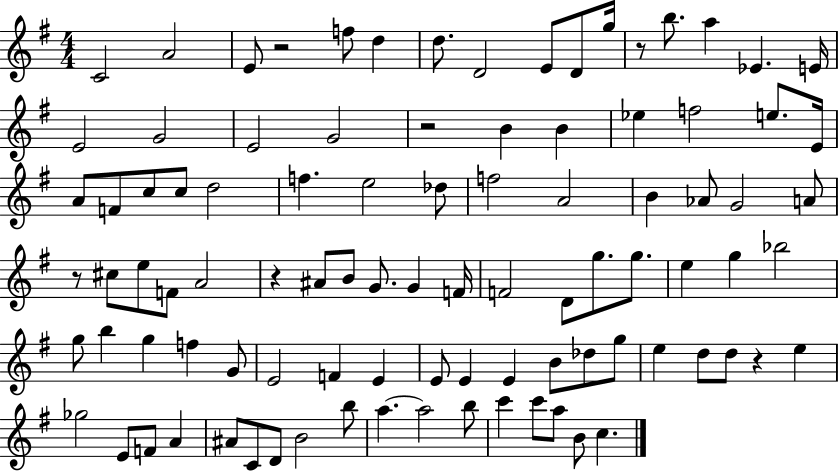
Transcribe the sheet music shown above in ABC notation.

X:1
T:
M:4/4
L:1/8
K:G
C4 A4 | E z4 =f d2 | d3/2 D4 E D g/2 | z b3/2 a2 _E3 =E/2 |
E4 G4 | E4 G4 | z4 B2 B2 | _e2 =f4 =e3/2 =E/2 |
A =F c c d4 | =f3 e4 _d | =f4 A4 | B2 _A G4 =A |
z ^c e =F A4 | z2 ^A B G3/2 G2 =F/2 | =F4 D g3/2 g3/2 | e2 g2 _b4 |
g b2 g2 =f2 G | E4 =F2 E2 | E E2 E2 B _d g | e2 d d z2 e2 |
_g4 E =F A2 | ^A C D B4 b | a3- a4 b | c'2 c' a B c3 |]